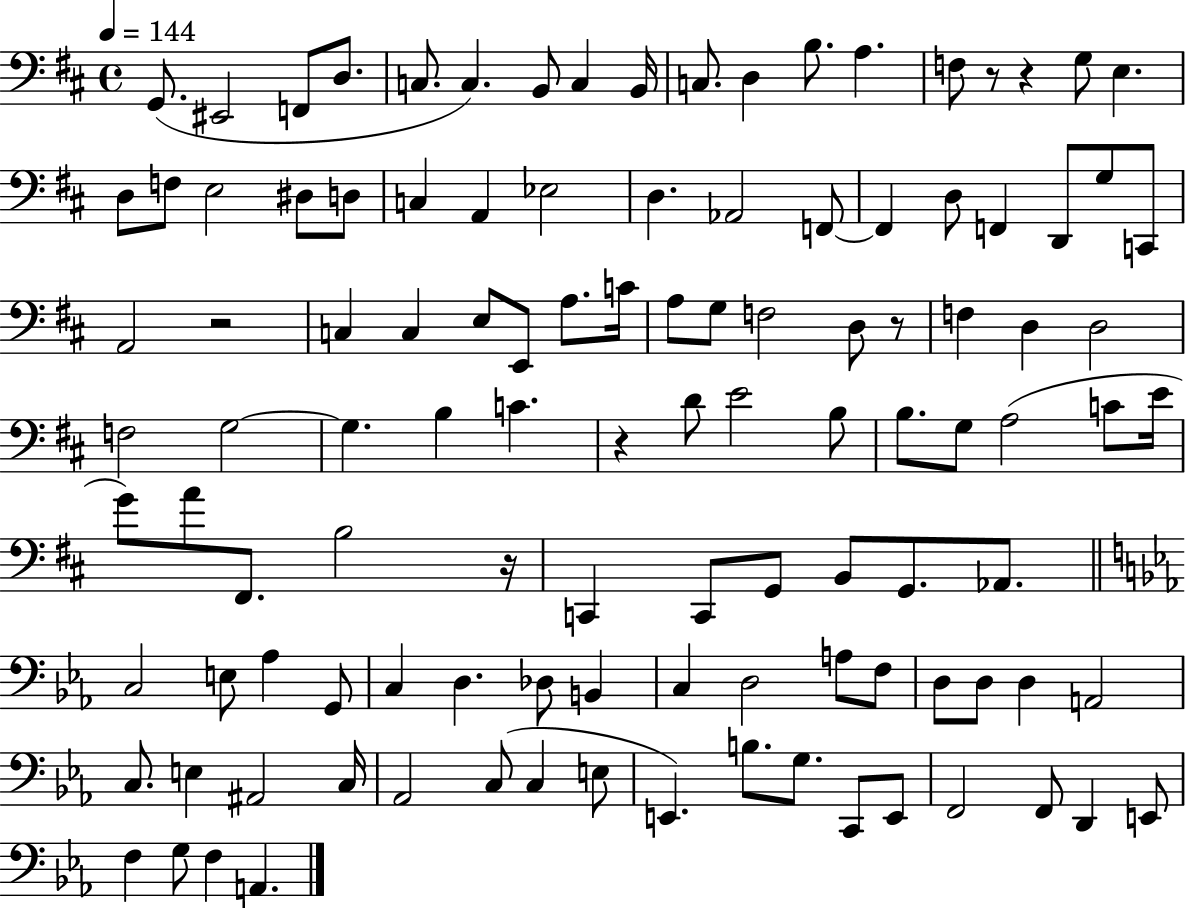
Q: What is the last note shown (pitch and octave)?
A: A2